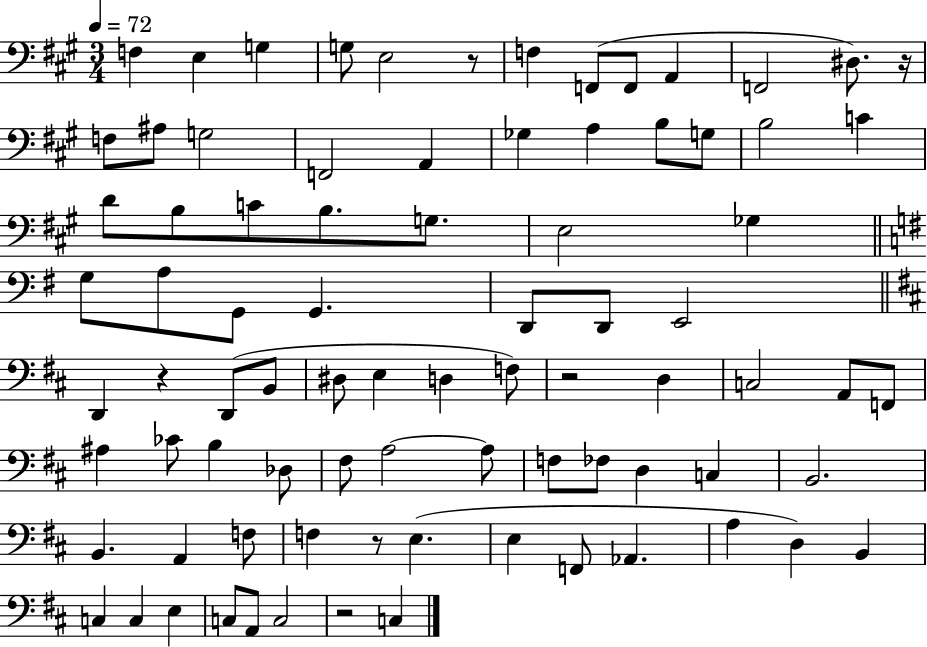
F3/q E3/q G3/q G3/e E3/h R/e F3/q F2/e F2/e A2/q F2/h D#3/e. R/s F3/e A#3/e G3/h F2/h A2/q Gb3/q A3/q B3/e G3/e B3/h C4/q D4/e B3/e C4/e B3/e. G3/e. E3/h Gb3/q G3/e A3/e G2/e G2/q. D2/e D2/e E2/h D2/q R/q D2/e B2/e D#3/e E3/q D3/q F3/e R/h D3/q C3/h A2/e F2/e A#3/q Cb4/e B3/q Db3/e F#3/e A3/h A3/e F3/e Fb3/e D3/q C3/q B2/h. B2/q. A2/q F3/e F3/q R/e E3/q. E3/q F2/e Ab2/q. A3/q D3/q B2/q C3/q C3/q E3/q C3/e A2/e C3/h R/h C3/q